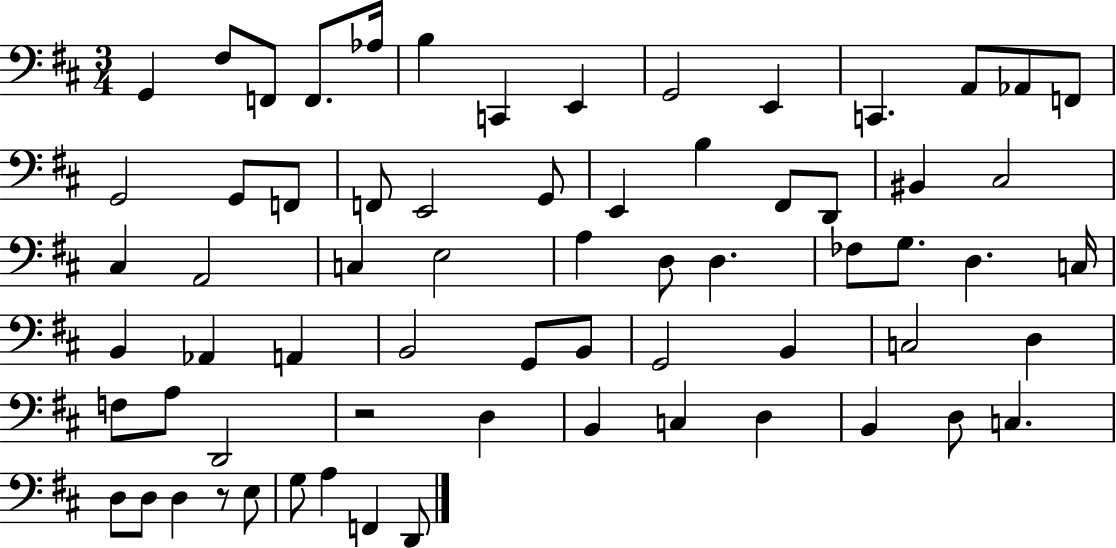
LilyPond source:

{
  \clef bass
  \numericTimeSignature
  \time 3/4
  \key d \major
  g,4 fis8 f,8 f,8. aes16 | b4 c,4 e,4 | g,2 e,4 | c,4. a,8 aes,8 f,8 | \break g,2 g,8 f,8 | f,8 e,2 g,8 | e,4 b4 fis,8 d,8 | bis,4 cis2 | \break cis4 a,2 | c4 e2 | a4 d8 d4. | fes8 g8. d4. c16 | \break b,4 aes,4 a,4 | b,2 g,8 b,8 | g,2 b,4 | c2 d4 | \break f8 a8 d,2 | r2 d4 | b,4 c4 d4 | b,4 d8 c4. | \break d8 d8 d4 r8 e8 | g8 a4 f,4 d,8 | \bar "|."
}